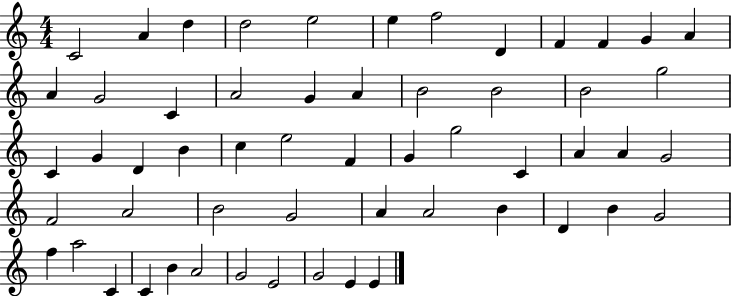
X:1
T:
M:4/4
L:1/8
K:C
C4 A2 d2 | d4 e4 | e2 f4 D2 | F2 F2 G2 A2 |
A2 G4 C2 | A4 G2 A2 | B4 B4 | B4 g4 |
C2 G2 D2 B2 | c2 e4 F2 | G2 g4 C2 | A2 A2 G4 |
F4 A4 | B4 G4 | A2 A4 B2 | D2 B2 G4 |
f2 a4 C2 | C2 B2 A4 | G4 E4 | G4 E2 E2 |]